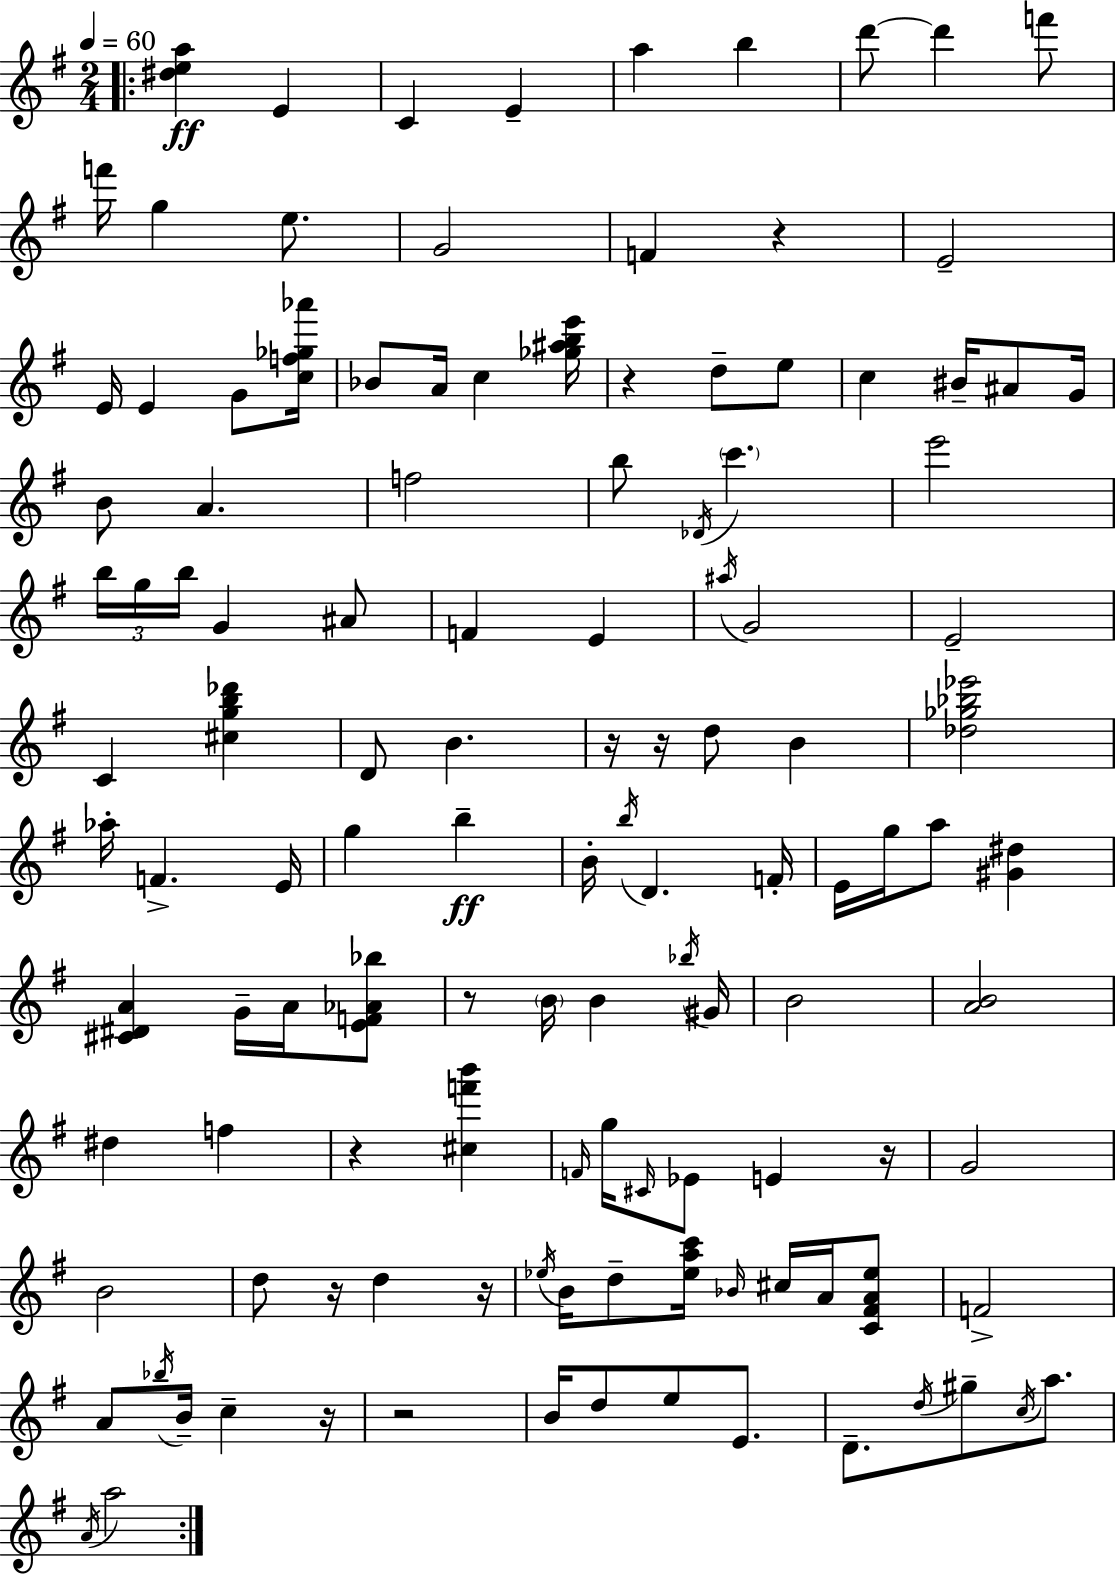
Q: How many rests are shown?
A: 11